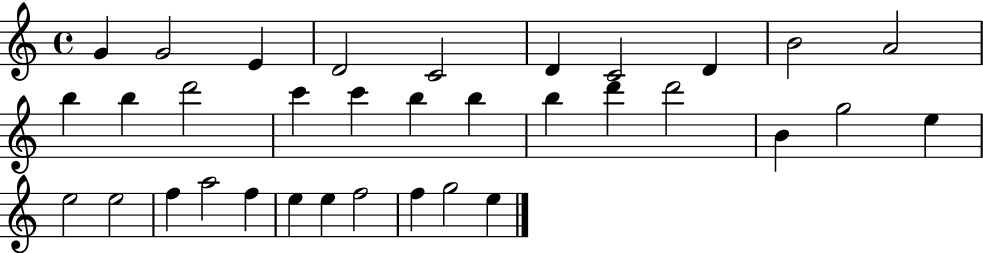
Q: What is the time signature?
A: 4/4